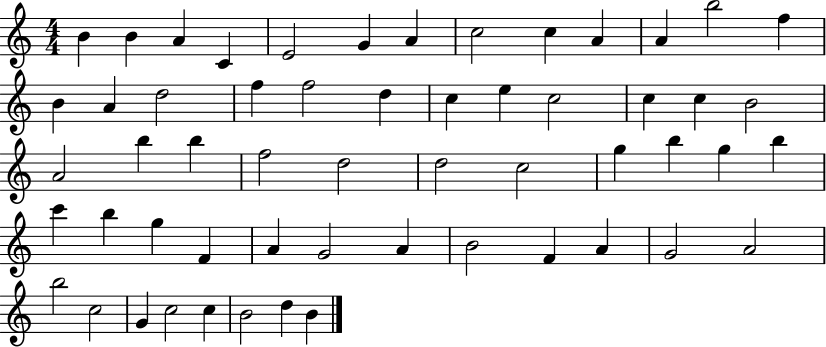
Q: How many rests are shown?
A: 0